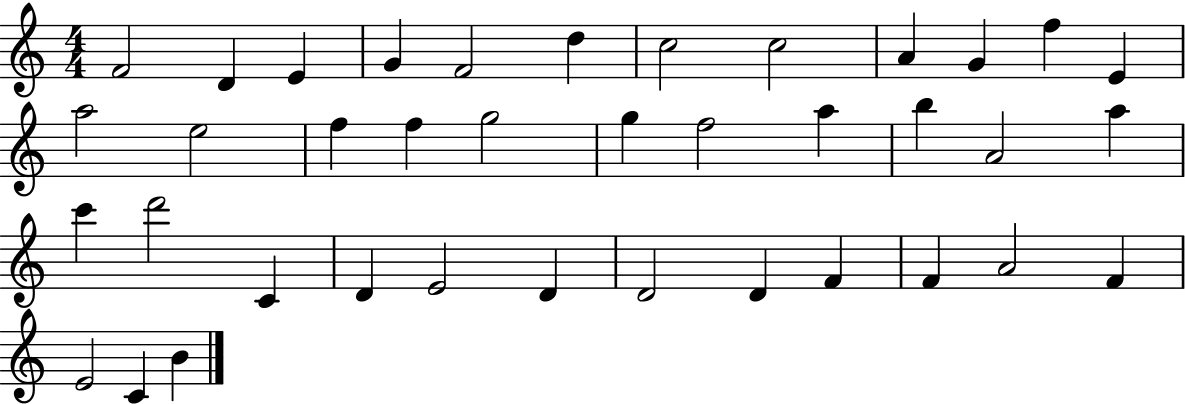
{
  \clef treble
  \numericTimeSignature
  \time 4/4
  \key c \major
  f'2 d'4 e'4 | g'4 f'2 d''4 | c''2 c''2 | a'4 g'4 f''4 e'4 | \break a''2 e''2 | f''4 f''4 g''2 | g''4 f''2 a''4 | b''4 a'2 a''4 | \break c'''4 d'''2 c'4 | d'4 e'2 d'4 | d'2 d'4 f'4 | f'4 a'2 f'4 | \break e'2 c'4 b'4 | \bar "|."
}